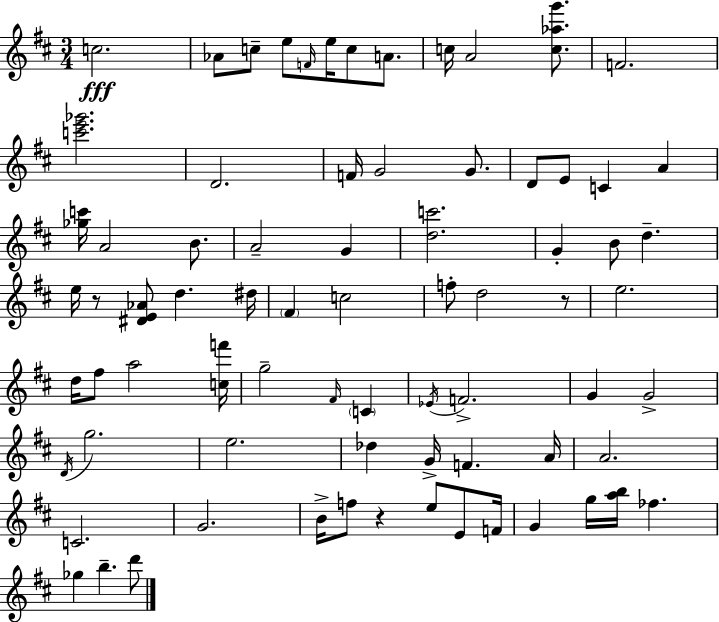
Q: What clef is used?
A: treble